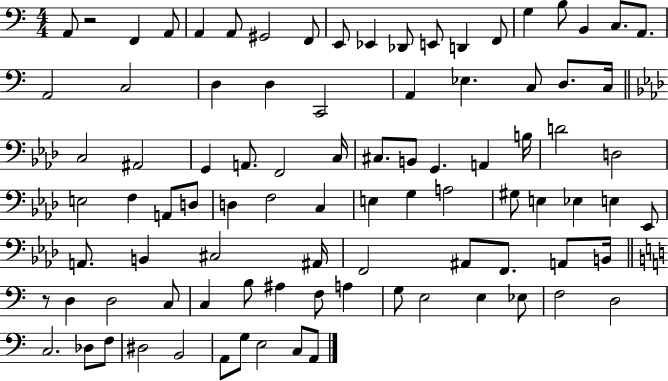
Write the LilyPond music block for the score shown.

{
  \clef bass
  \numericTimeSignature
  \time 4/4
  \key c \major
  a,8 r2 f,4 a,8 | a,4 a,8 gis,2 f,8 | e,8 ees,4 des,8 e,8 d,4 f,8 | g4 b8 b,4 c8. a,8. | \break a,2 c2 | d4 d4 c,2 | a,4 ees4. c8 d8. c16 | \bar "||" \break \key aes \major c2 ais,2 | g,4 a,8. f,2 c16 | cis8. b,8 g,4. a,4 b16 | d'2 d2 | \break e2 f4 a,8 d8 | d4 f2 c4 | e4 g4 a2 | gis8 e4 ees4 e4 ees,8 | \break a,8. b,4 cis2 ais,16 | f,2 ais,8 f,8. a,8 b,16 | \bar "||" \break \key c \major r8 d4 d2 c8 | c4 b8 ais4 f8 a4 | g8 e2 e4 ees8 | f2 d2 | \break c2. des8 f8 | dis2 b,2 | a,8 g8 e2 c8 a,8 | \bar "|."
}